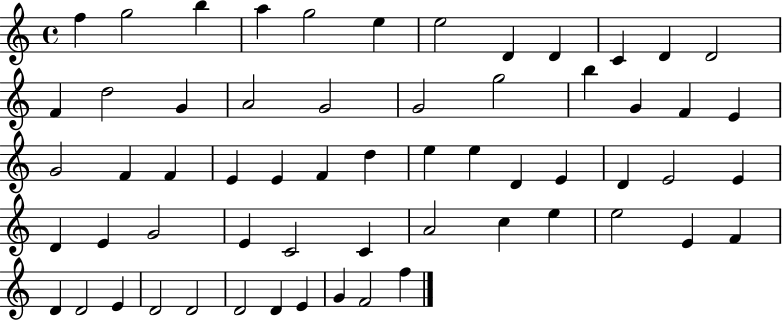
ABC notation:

X:1
T:
M:C
L:1/8
K:C
f2 g4 b2 | a2 g4 e2 | e4 D2 D2 | C2 D2 D4 |
F2 d4 G2 | A4 G4 | G4 g4 | b2 G2 F2 E2 |
G4 F2 F2 | E2 E2 F2 d2 | e2 e2 D2 E2 | D2 E4 E2 |
D2 E2 G4 | E2 C4 C2 | A4 c2 e2 | e4 E2 F2 |
D2 D4 E2 | D4 D4 | D4 D2 E2 | G2 F4 f2 |]